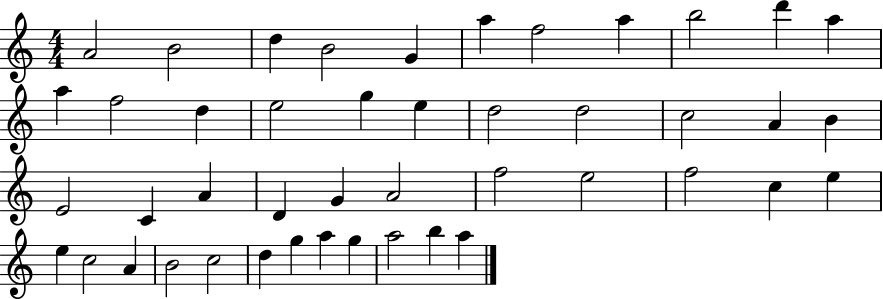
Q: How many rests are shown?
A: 0